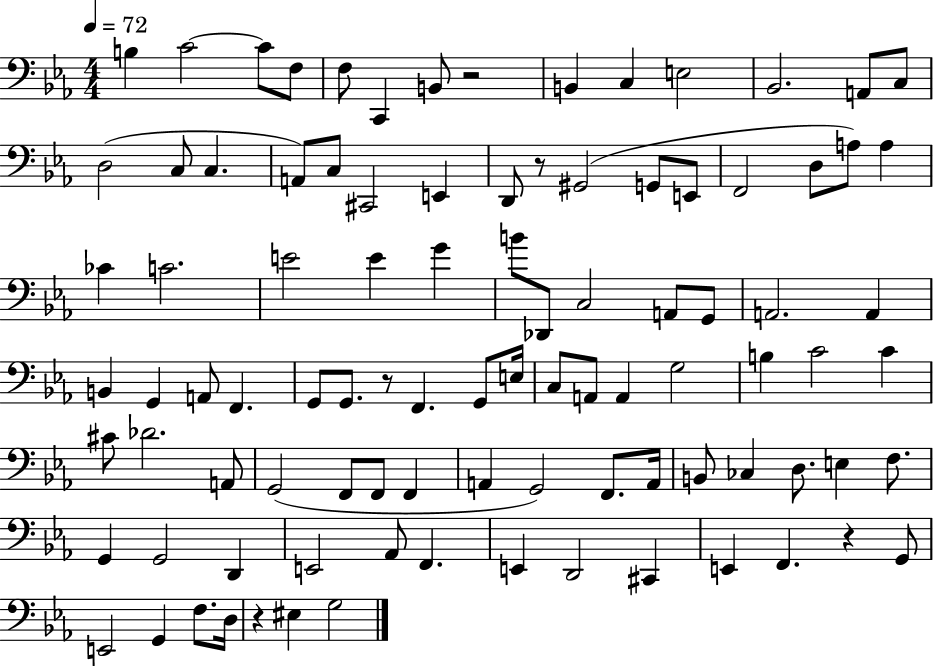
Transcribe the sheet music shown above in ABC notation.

X:1
T:
M:4/4
L:1/8
Q:1/4=72
K:Eb clef=bass
=B,2 C4- C F, | F, C,,2 =B,, z4 | =B,,2 C,2 =E,4 | B,,6 =A,, C, |
(D,4 C, C,3 | =A,,) C, ^C,,4 =E,,2 | D,, z (^G,,4 =G,, =E,, | F,,4 D, =A,) =A,2 |
_C2 =C6 | =E4 =E2 G2 | =B _D,, C,4 =A,, G,, | =A,,6 =A,,2 |
=B,,2 G,,2 =A,, F,,3 | G,, G,,3/2 z F,,3 G,, =E,/2 | C, =A,, =A,,2 G,4 | =B,2 C4 C2 |
^C _D6 =A,, | (G,,4 F,, F,, F,,2 | =A,,2 G,,4) F,,3/2 =A,,/2 | =B,, _C,2 D,3/2 =E,2 F,3/2 |
G,,2 G,,4 D,,2 | =E,,4 A,, F,,3 | =E,,2 D,,4 ^C,,2 | =E,,2 F,,3 z2 G,, |
=E,,4 G,,2 F,3/2 D,/2 | z2 ^E,2 G,4 |]